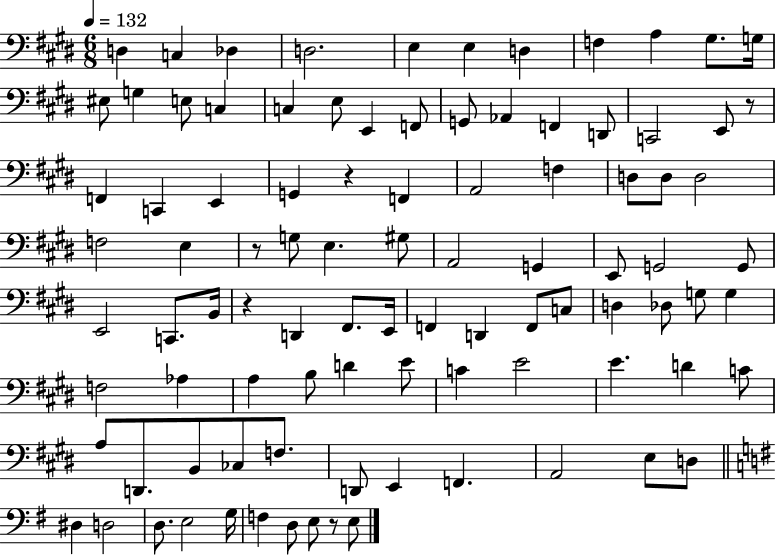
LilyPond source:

{
  \clef bass
  \numericTimeSignature
  \time 6/8
  \key e \major
  \tempo 4 = 132
  d4 c4 des4 | d2. | e4 e4 d4 | f4 a4 gis8. g16 | \break eis8 g4 e8 c4 | c4 e8 e,4 f,8 | g,8 aes,4 f,4 d,8 | c,2 e,8 r8 | \break f,4 c,4 e,4 | g,4 r4 f,4 | a,2 f4 | d8 d8 d2 | \break f2 e4 | r8 g8 e4. gis8 | a,2 g,4 | e,8 g,2 g,8 | \break e,2 c,8. b,16 | r4 d,4 fis,8. e,16 | f,4 d,4 f,8 c8 | d4 des8 g8 g4 | \break f2 aes4 | a4 b8 d'4 e'8 | c'4 e'2 | e'4. d'4 c'8 | \break a8 d,8. b,8 ces8 f8. | d,8 e,4 f,4. | a,2 e8 d8 | \bar "||" \break \key e \minor dis4 d2 | d8. e2 g16 | f4 d8 e8 r8 e8 | \bar "|."
}